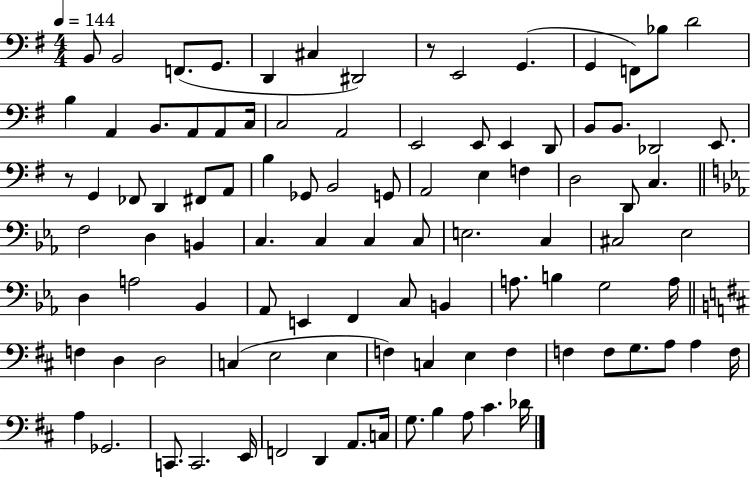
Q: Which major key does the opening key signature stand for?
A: G major